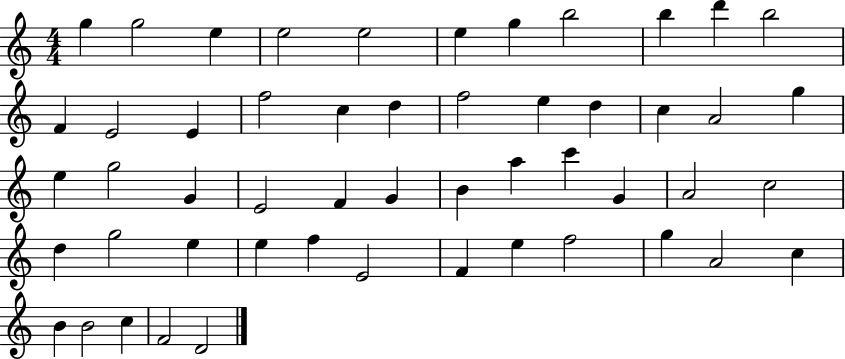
{
  \clef treble
  \numericTimeSignature
  \time 4/4
  \key c \major
  g''4 g''2 e''4 | e''2 e''2 | e''4 g''4 b''2 | b''4 d'''4 b''2 | \break f'4 e'2 e'4 | f''2 c''4 d''4 | f''2 e''4 d''4 | c''4 a'2 g''4 | \break e''4 g''2 g'4 | e'2 f'4 g'4 | b'4 a''4 c'''4 g'4 | a'2 c''2 | \break d''4 g''2 e''4 | e''4 f''4 e'2 | f'4 e''4 f''2 | g''4 a'2 c''4 | \break b'4 b'2 c''4 | f'2 d'2 | \bar "|."
}